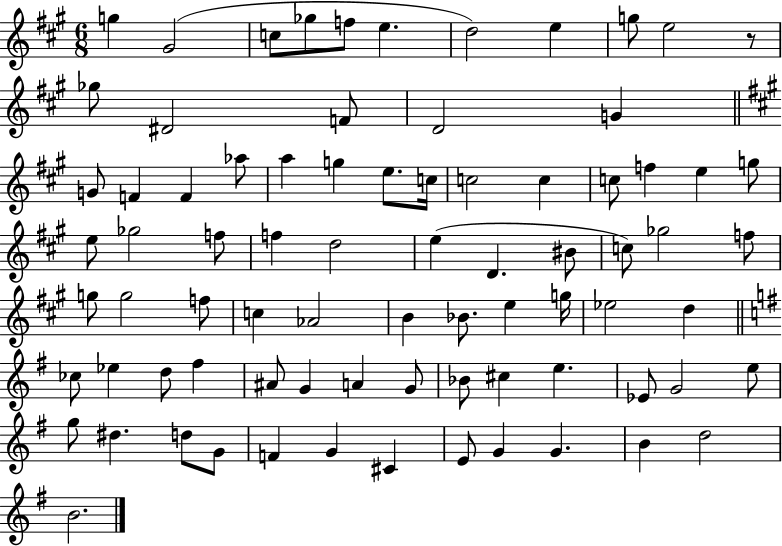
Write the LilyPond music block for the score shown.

{
  \clef treble
  \numericTimeSignature
  \time 6/8
  \key a \major
  g''4 gis'2( | c''8 ges''8 f''8 e''4. | d''2) e''4 | g''8 e''2 r8 | \break ges''8 dis'2 f'8 | d'2 g'4 | \bar "||" \break \key a \major g'8 f'4 f'4 aes''8 | a''4 g''4 e''8. c''16 | c''2 c''4 | c''8 f''4 e''4 g''8 | \break e''8 ges''2 f''8 | f''4 d''2 | e''4( d'4. bis'8 | c''8) ges''2 f''8 | \break g''8 g''2 f''8 | c''4 aes'2 | b'4 bes'8. e''4 g''16 | ees''2 d''4 | \break \bar "||" \break \key e \minor ces''8 ees''4 d''8 fis''4 | ais'8 g'4 a'4 g'8 | bes'8 cis''4 e''4. | ees'8 g'2 e''8 | \break g''8 dis''4. d''8 g'8 | f'4 g'4 cis'4 | e'8 g'4 g'4. | b'4 d''2 | \break b'2. | \bar "|."
}